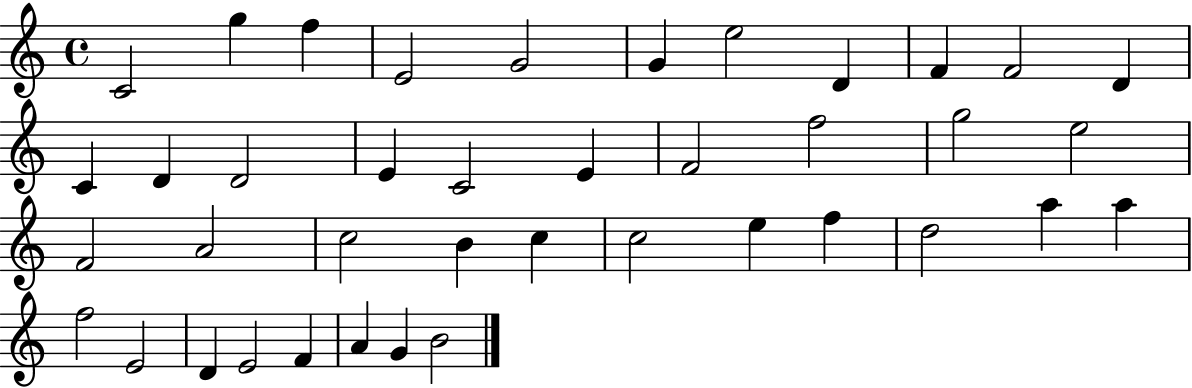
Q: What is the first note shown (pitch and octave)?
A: C4